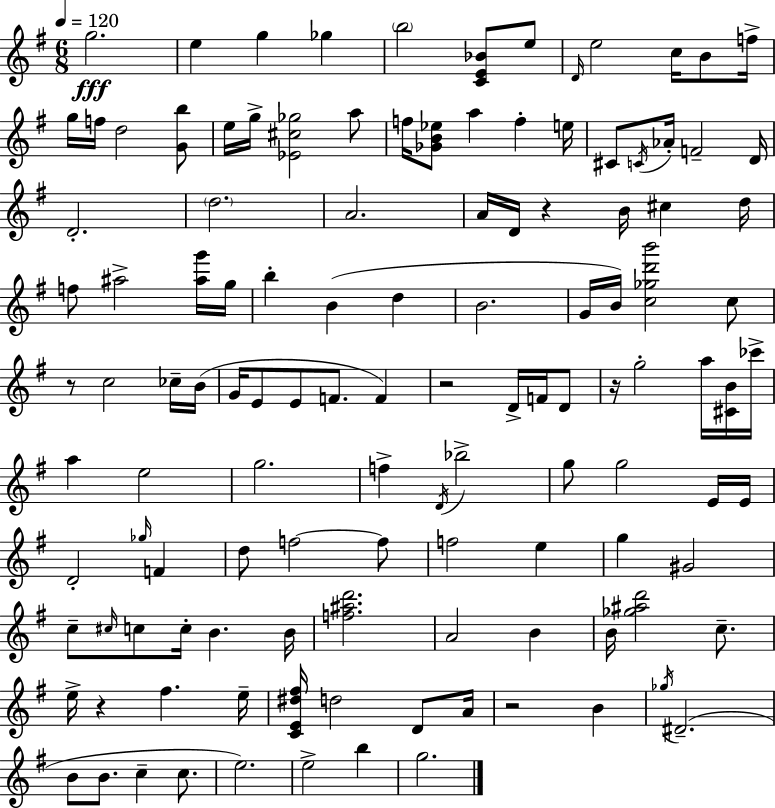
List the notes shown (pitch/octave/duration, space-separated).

G5/h. E5/q G5/q Gb5/q B5/h [C4,E4,Bb4]/e E5/e {D4/s} E5/h C5/s B4/e F5/s G5/s F5/s D5/h [G4,B5]/e E5/s G5/s [Eb4,C#5,Gb5]/h A5/e F5/s [Gb4,B4,Eb5]/e A5/q F5/q E5/s C#4/e {C4/s} Ab4/s F4/h D4/s D4/h. D5/h. A4/h. A4/s D4/s R/q B4/s C#5/q D5/s F5/e A#5/h [A#5,G6]/s G5/s B5/q B4/q D5/q B4/h. G4/s B4/s [C5,Gb5,D6,B6]/h C5/e R/e C5/h Cb5/s B4/s G4/s E4/e E4/e F4/e. F4/q R/h D4/s F4/s D4/e R/s G5/h A5/s [C#4,B4]/s Cb6/s A5/q E5/h G5/h. F5/q {D4/s} Bb5/h G5/e G5/h E4/s E4/s D4/h {Gb5/s} F4/q D5/e F5/h F5/e F5/h E5/q G5/q G#4/h C5/e {C#5/s} C5/e C5/s B4/q. B4/s [F5,A#5,D6]/h. A4/h B4/q B4/s [Gb5,A#5,D6]/h C5/e. E5/s R/q F#5/q. E5/s [C4,E4,D#5,F#5]/s D5/h D4/e A4/s R/h B4/q {Gb5/s} D#4/h. B4/e B4/e. C5/q C5/e. E5/h. E5/h B5/q G5/h.